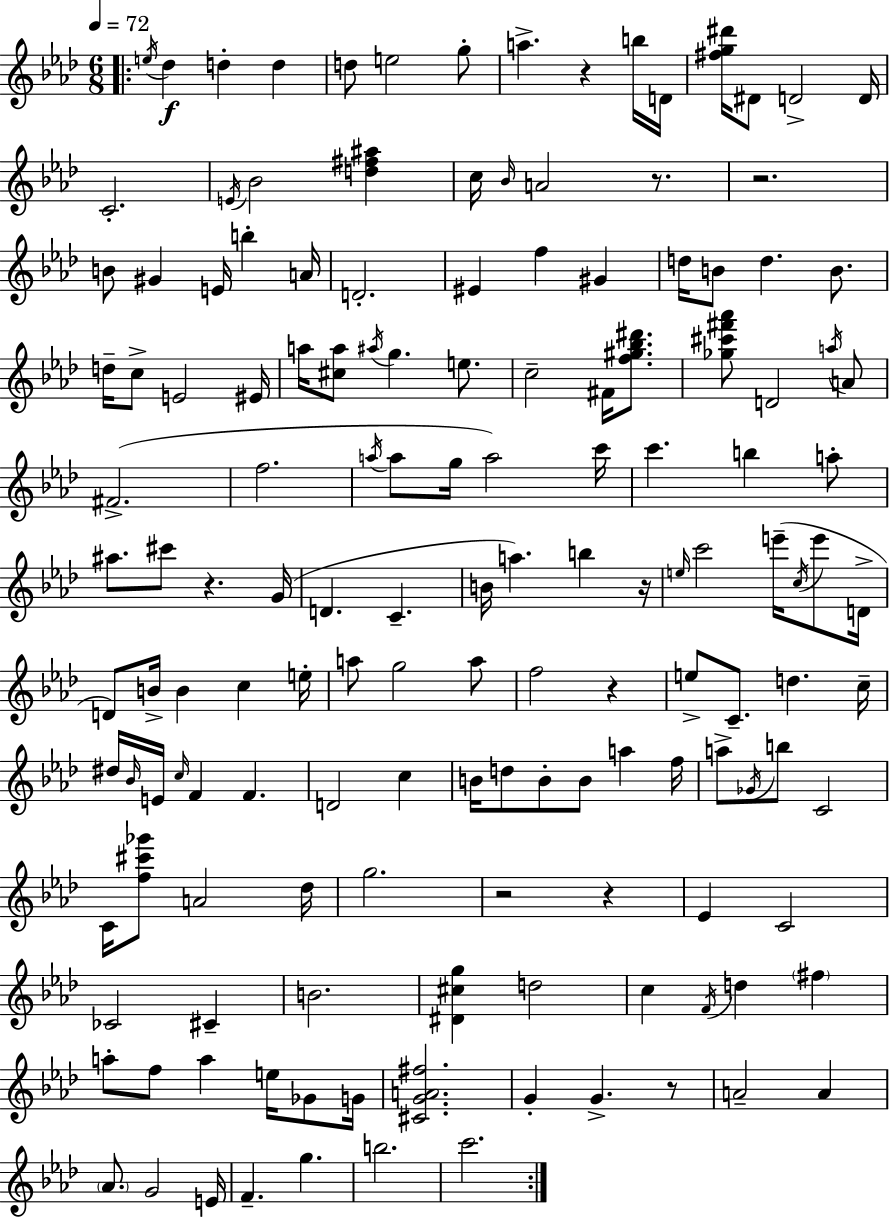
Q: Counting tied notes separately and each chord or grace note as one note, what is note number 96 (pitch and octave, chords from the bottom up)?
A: B4